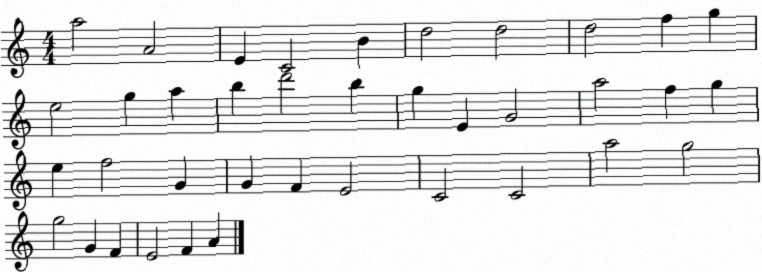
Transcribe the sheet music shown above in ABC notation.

X:1
T:
M:4/4
L:1/8
K:C
a4 A4 | E2 C4 B2 | d4 d4 | d4 f2 g2 |
e4 g2 a2 | b2 d'4 b2 | g2 E2 G4 | a4 f2 g2 |
e2 f4 G2 | G2 F2 E4 | C4 C4 | a4 g4 |
g4 G2 F2 | E4 F2 A2 |]